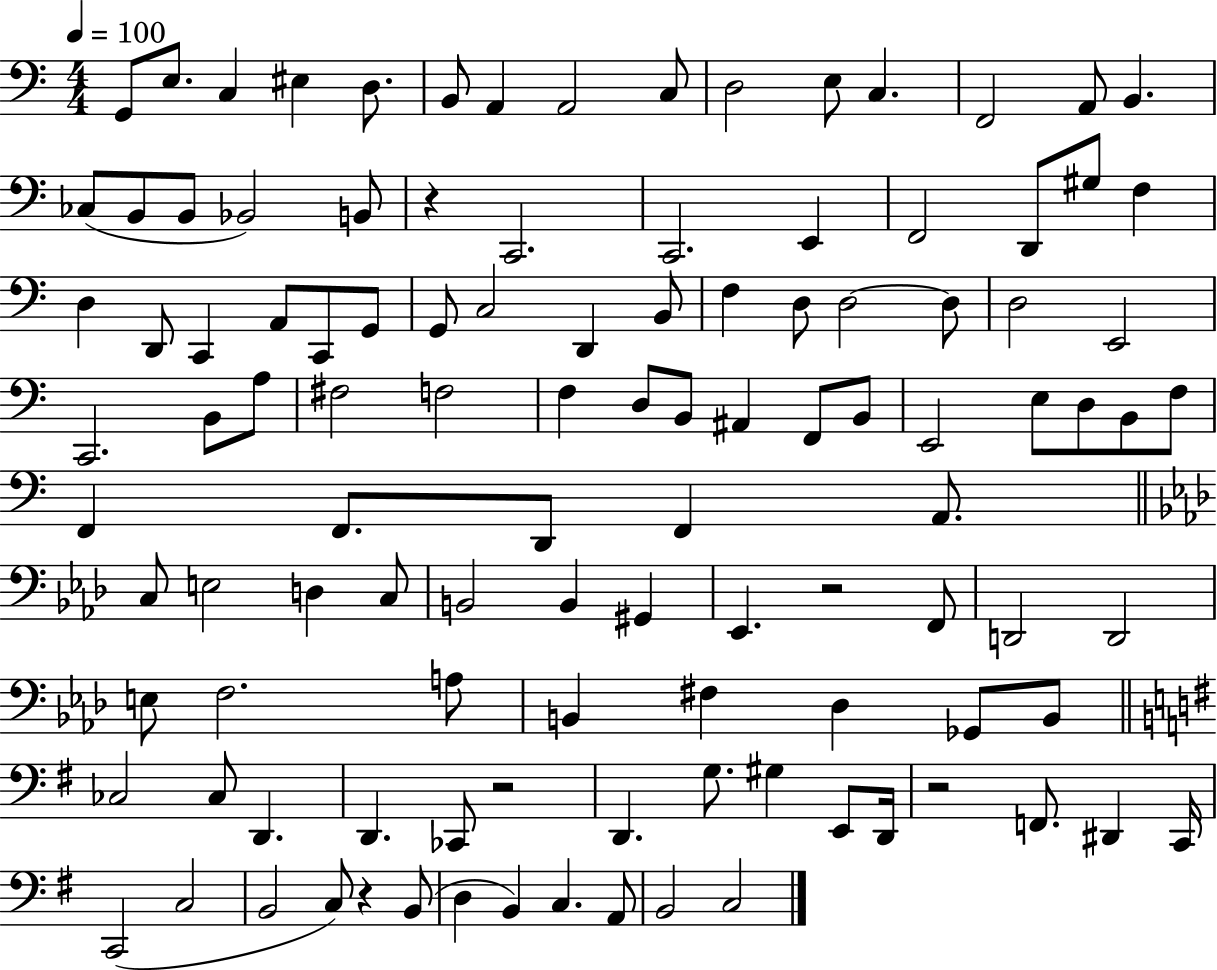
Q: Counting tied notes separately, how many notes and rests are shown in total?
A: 112